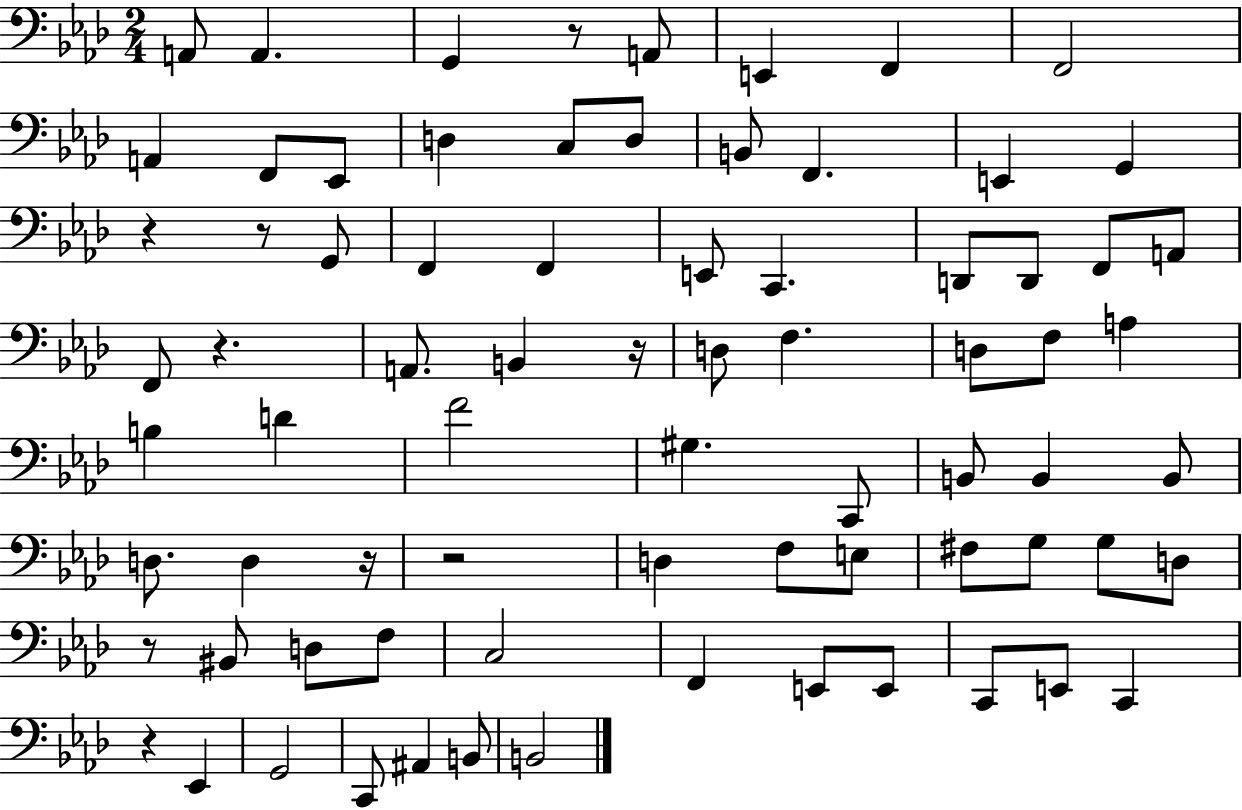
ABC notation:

X:1
T:
M:2/4
L:1/8
K:Ab clef=bass
=A,, =A,,3 | G,,2 z =A,, | =E,,2 F,,2 | F,,4 |
=A,,2 F,, E,, | =D,2 C, =D, | =B,, F,,3 | =E,,2 G,,2 |
z2 z G,, | F,,2 F,,2 | =E,, C,,3 | =D,, =D,, F,, =A,, |
F,, z3 | =A,,3/2 =B,,2 z/2 | =D, F,3 | =D, F, =A,2 |
=B,2 =D2 | F4 | ^G,3 C,, | =B,, =B,,2 =B,, |
=D,3/2 =D,2 z/2 | z4 | =D,2 F, =E, | ^F, G, G, =D, |
z ^B,, =D, F, | C,4 | F,,2 =E,, =E,, | C,, =E,, C,,2 |
z2 E,,2 | G,,4 | C,, ^A,,2 =B,, | =B,,4 |]